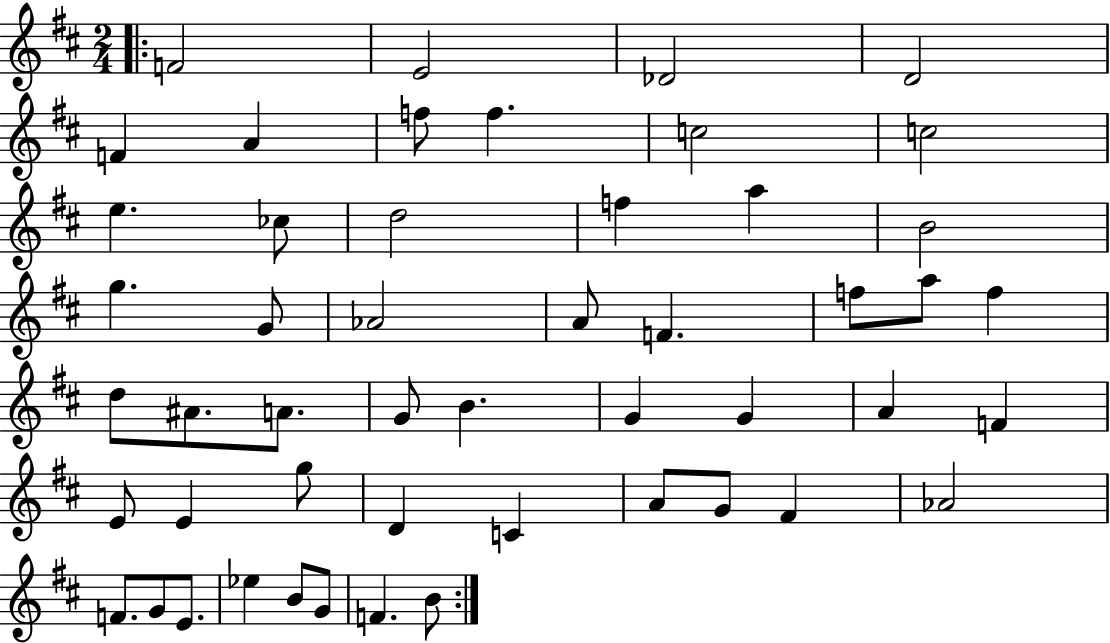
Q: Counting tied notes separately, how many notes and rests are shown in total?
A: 50